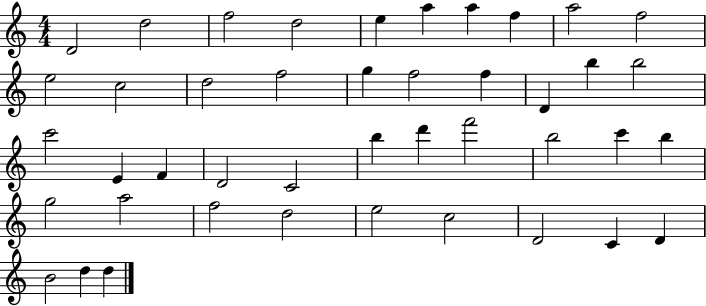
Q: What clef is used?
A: treble